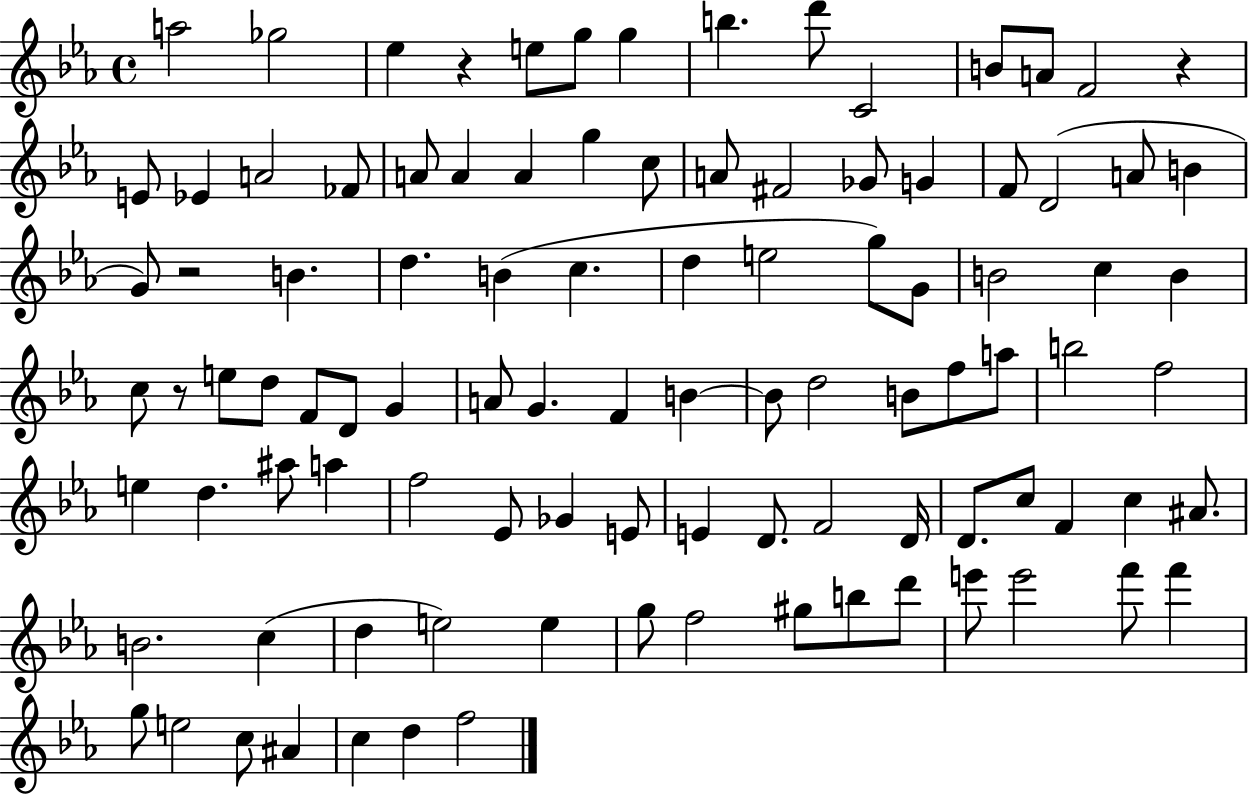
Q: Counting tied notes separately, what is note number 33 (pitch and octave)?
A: B4